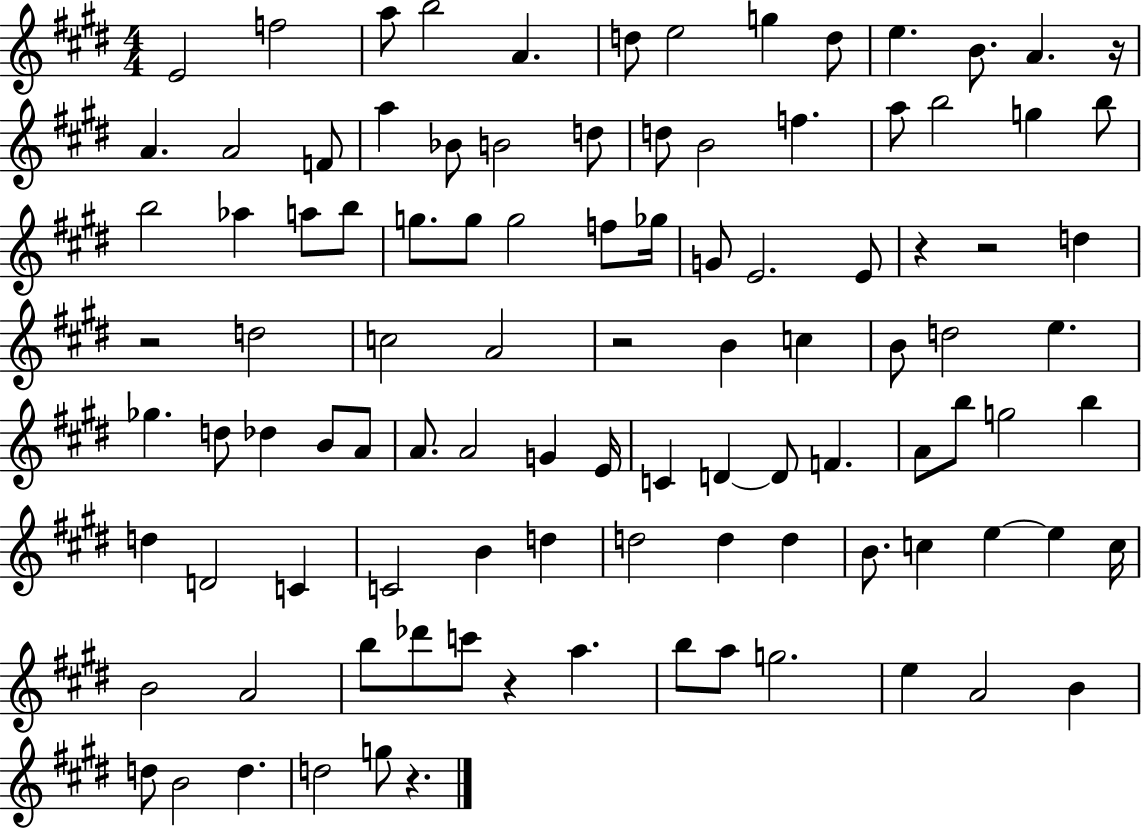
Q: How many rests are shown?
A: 7